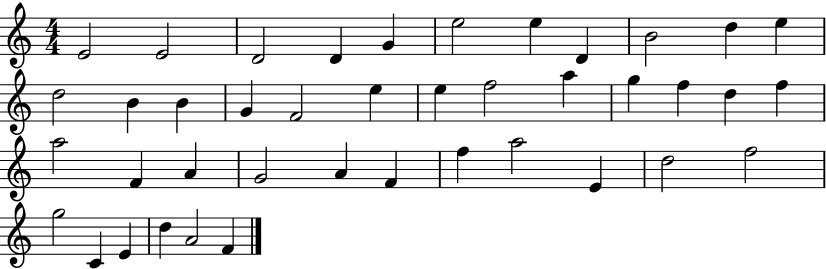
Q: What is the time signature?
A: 4/4